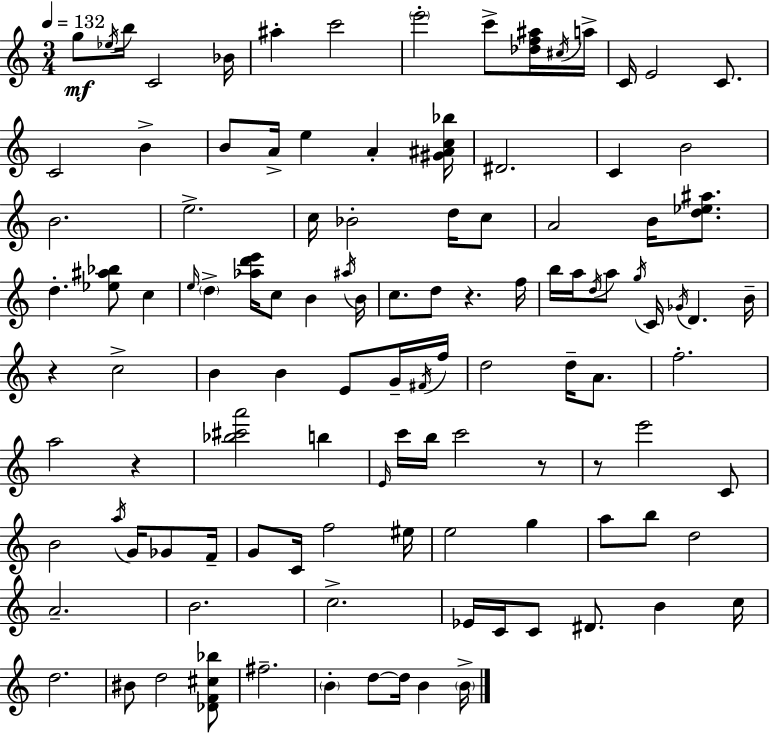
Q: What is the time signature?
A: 3/4